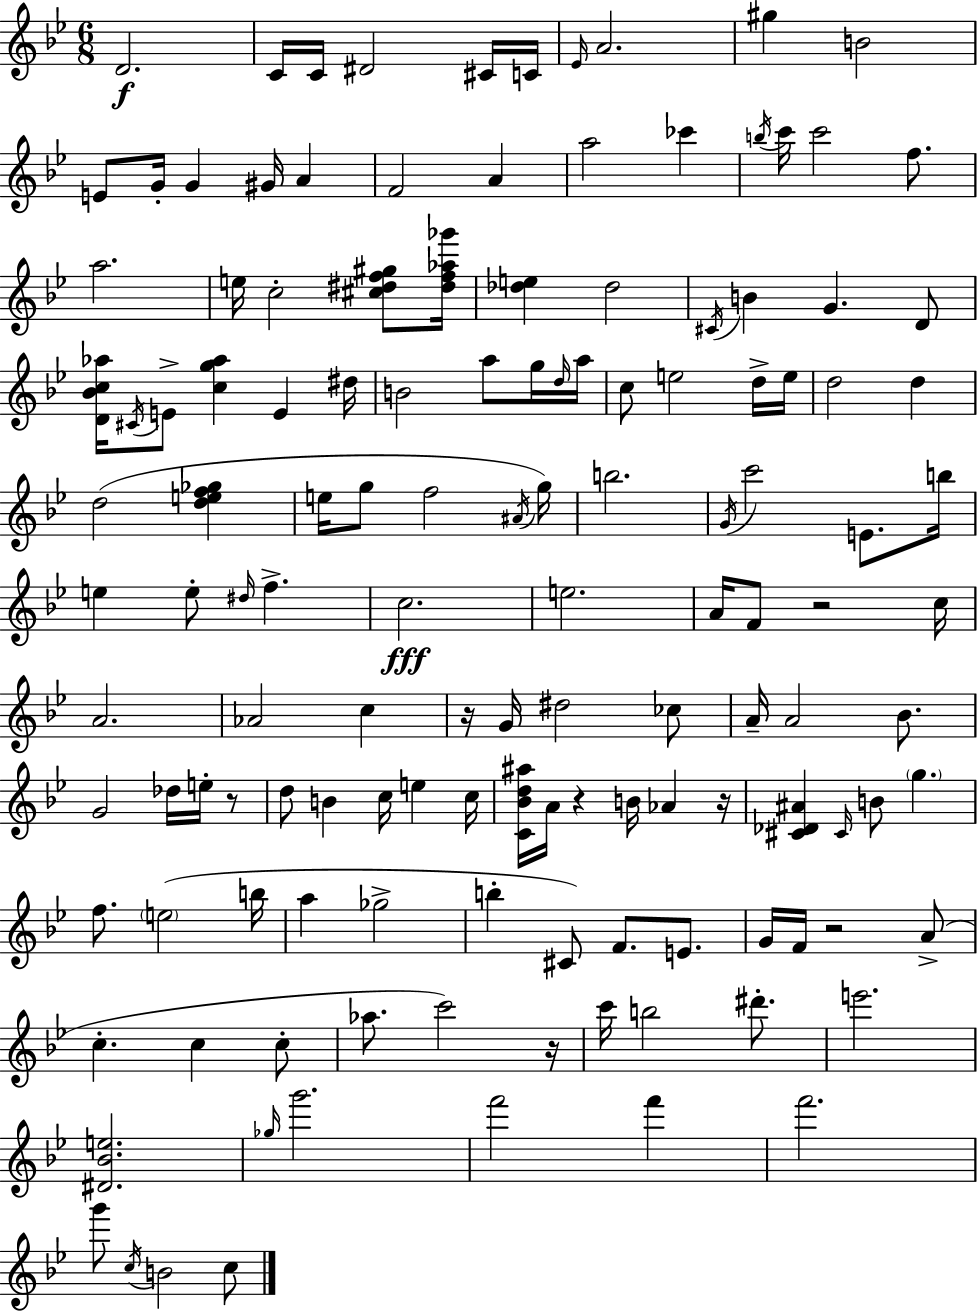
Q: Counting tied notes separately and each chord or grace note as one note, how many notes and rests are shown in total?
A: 135